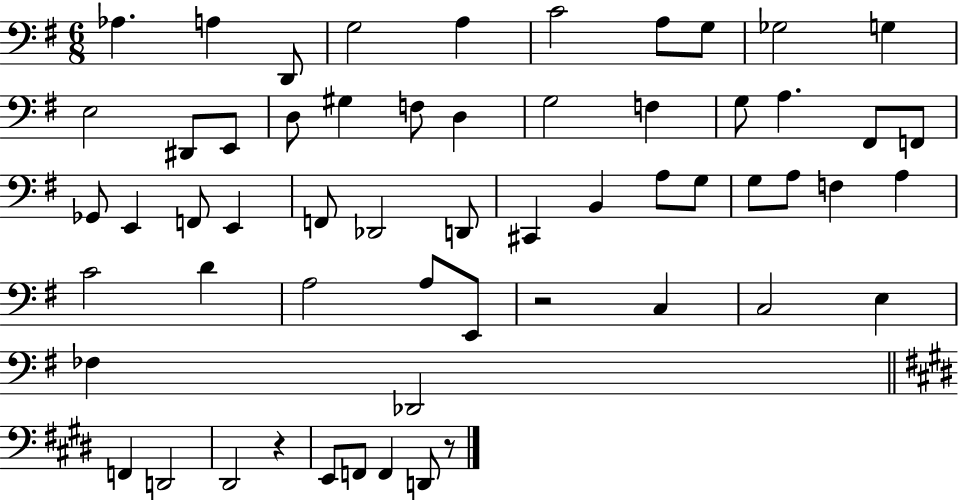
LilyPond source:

{
  \clef bass
  \numericTimeSignature
  \time 6/8
  \key g \major
  aes4. a4 d,8 | g2 a4 | c'2 a8 g8 | ges2 g4 | \break e2 dis,8 e,8 | d8 gis4 f8 d4 | g2 f4 | g8 a4. fis,8 f,8 | \break ges,8 e,4 f,8 e,4 | f,8 des,2 d,8 | cis,4 b,4 a8 g8 | g8 a8 f4 a4 | \break c'2 d'4 | a2 a8 e,8 | r2 c4 | c2 e4 | \break fes4 des,2 | \bar "||" \break \key e \major f,4 d,2 | dis,2 r4 | e,8 f,8 f,4 d,8 r8 | \bar "|."
}